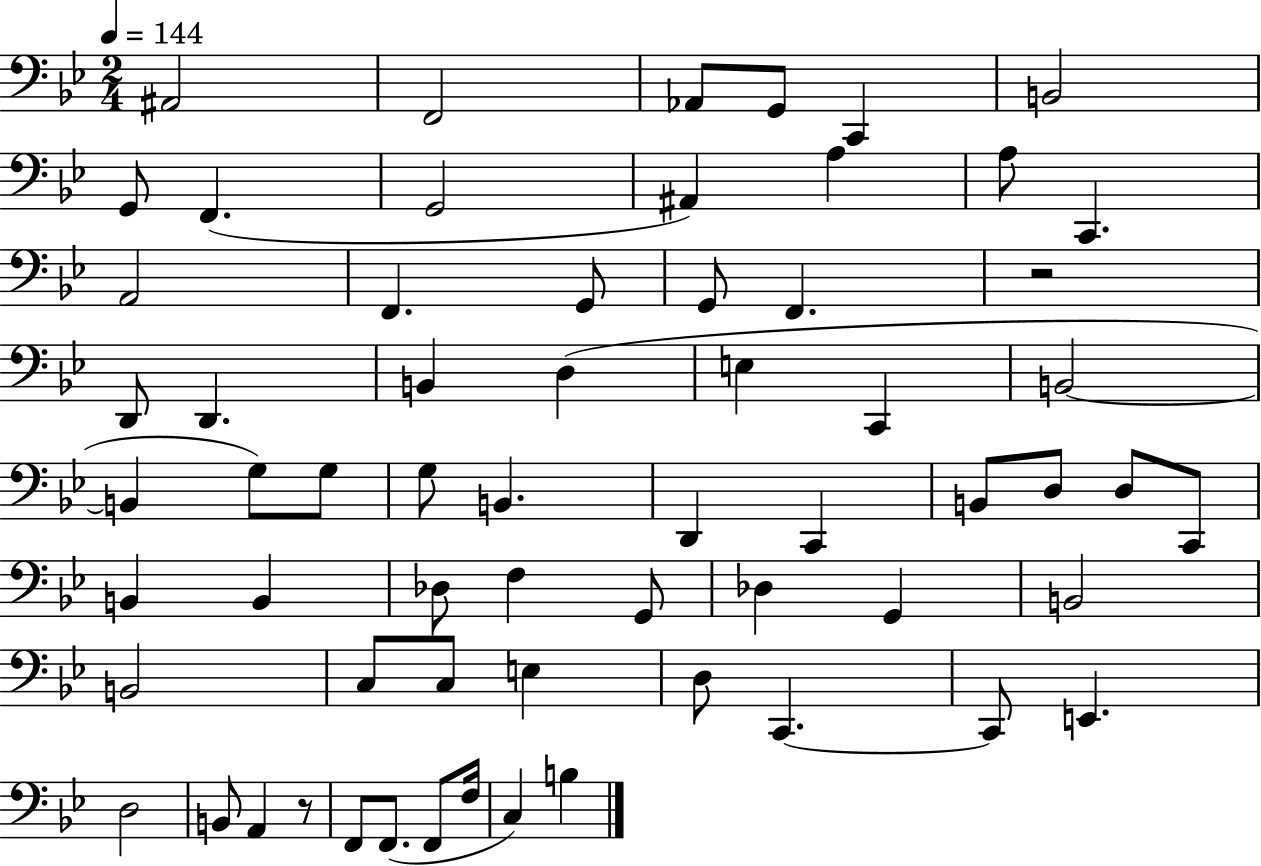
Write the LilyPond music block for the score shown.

{
  \clef bass
  \numericTimeSignature
  \time 2/4
  \key bes \major
  \tempo 4 = 144
  ais,2 | f,2 | aes,8 g,8 c,4 | b,2 | \break g,8 f,4.( | g,2 | ais,4) a4 | a8 c,4. | \break a,2 | f,4. g,8 | g,8 f,4. | r2 | \break d,8 d,4. | b,4 d4( | e4 c,4 | b,2~ | \break b,4 g8) g8 | g8 b,4. | d,4 c,4 | b,8 d8 d8 c,8 | \break b,4 b,4 | des8 f4 g,8 | des4 g,4 | b,2 | \break b,2 | c8 c8 e4 | d8 c,4.~ | c,8 e,4. | \break d2 | b,8 a,4 r8 | f,8 f,8.( f,8 f16 | c4) b4 | \break \bar "|."
}